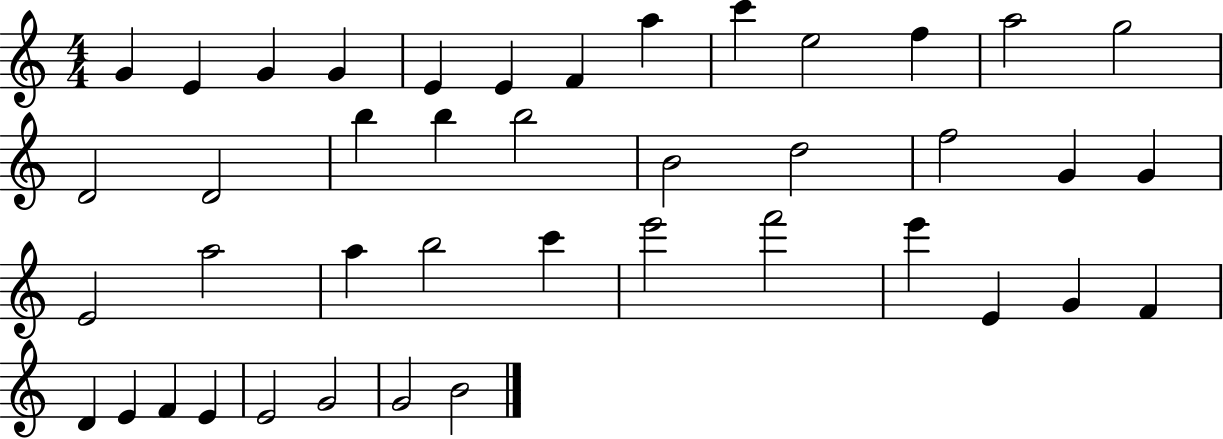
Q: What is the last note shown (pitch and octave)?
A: B4